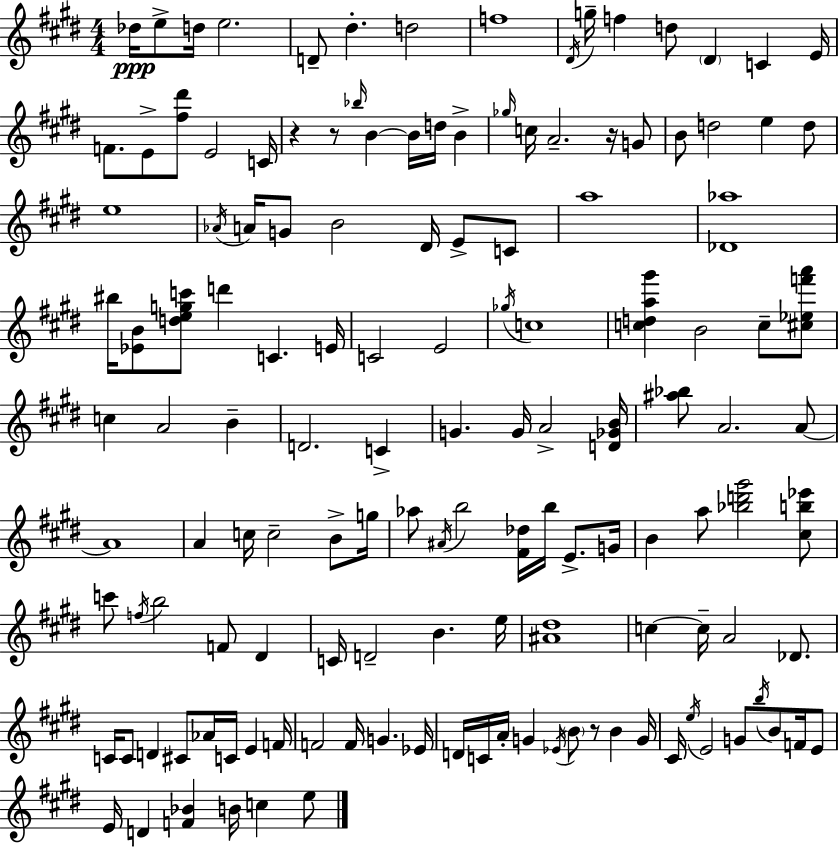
X:1
T:
M:4/4
L:1/8
K:E
!ppp!_d/2 !accent!e =d/2 e6 | !tenuto!=D .^d3 =d4 | =f8 | {/D/2} !tenuto!=g/2 =f2 =d ^D2 =C2 E/2 |
=F3/2 !accent!E [^fd'] E4 =C/2 | z2 z {_b/2} =B2- =B/2 =d/2 !accent!=B2 | {_g/2} =c/2 !tenuto!A6 z/2 =G | B =d4 e2 =d |
e8 | {/_A/2} =A/2 =G B4 D/2 !accent!E =C | a8 | [_D_a]8 |
^b/2 [_E=B] [=d=e=g=c'] =d'2 =C3 =E/2 | =C4 E4 | {/_g/2} =c8 | [=c=dag']2 B4 !tenuto!=c [^c_e=f'a'] |
=c2 A4 !tenuto!B2 | =D6 !accent!=C2 | =G3 =G/2 !accent!A4 [=D_GB]/2 | [^a_b] =A6 =A- |
A8 | A2 =c/2 !tenuto!=c4 !accent!B =g/2 | _a {/^A/2} b4 [F_d]/2 b/2 !accent!E3/2 =G/2 | B2 a [_b=d'g']4 [c=b_e'] |
=c' {/=f/2} b4 =F D2 | =C/2 !tenuto!=D4 B3 e/2 | [^Ad]8 | =c2- !tenuto!=c/2 A4 _D3/2 |
=C/2 =C =D2 ^C _A/2 =C/2 E2 =F/2 | =F4 =F/2 =G3 _E/2 | =D/2 =C/2 .A/2 =G2 {/_E/2} B z B2 =G/2 | C/2 {/e/2} E4 =G {/b/2} B =F/2 E |
E/2 =D2 [=F_B]2 =B/2 =c2 e |]